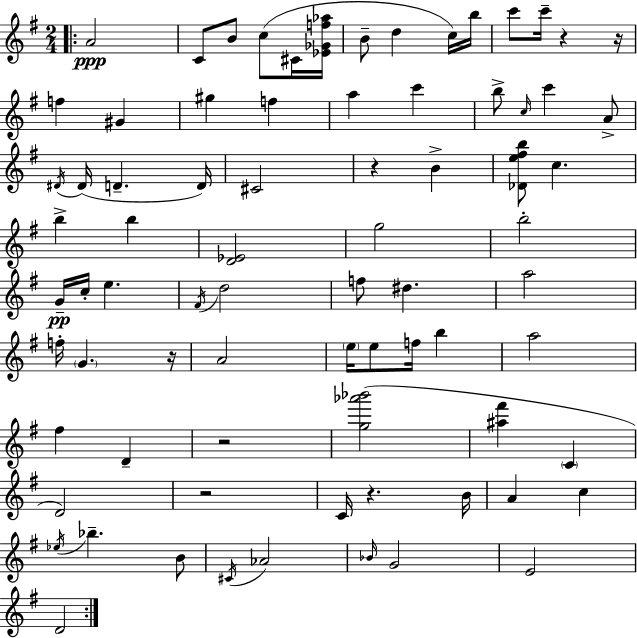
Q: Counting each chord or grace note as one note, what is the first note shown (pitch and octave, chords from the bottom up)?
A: A4